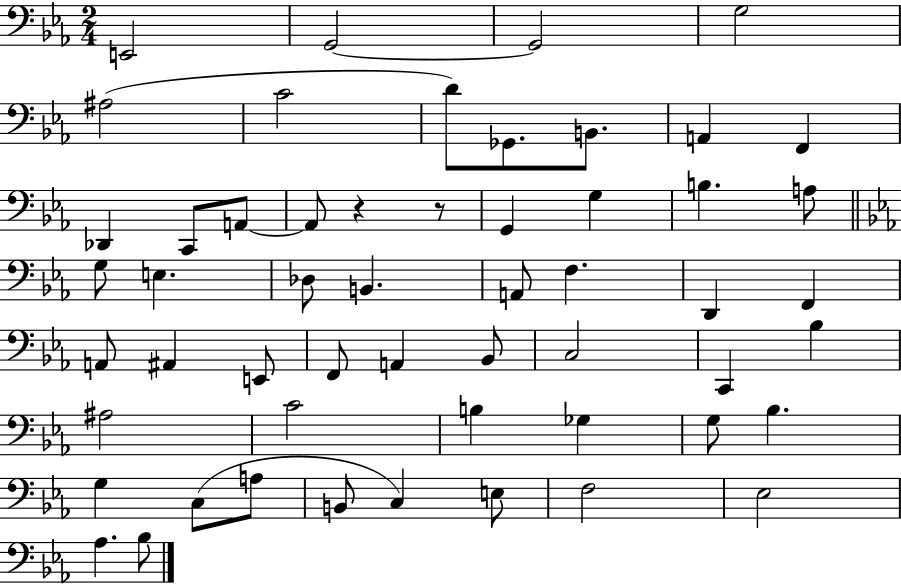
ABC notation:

X:1
T:
M:2/4
L:1/8
K:Eb clef=bass
=E,,4 | G,,4- | G,,4 | G,4 |
(^A,4 | C4 | D) _G,,3/2 =B,,3/2 | =A,,2 F,,2 |
_D,,2 C,, =A,,- | =A,, z2 z | G,,2 G,2 | =B,3 =A, ||
K:Eb clef=bass
G, =E,3 | _D, =B,,3 | =A,, F,3 | D,,2 F,,2 |
=A,, ^A,,2 =E,, | F,, =A,,2 B,, | C,4 | C,,2 B,2 |
^A,4 | C4 | =B,2 _G,2 | G, B,3 |
G,2 (C, =A, | =B,, C,2) =E, | F,4 | E,4 |
A,3 B, |]